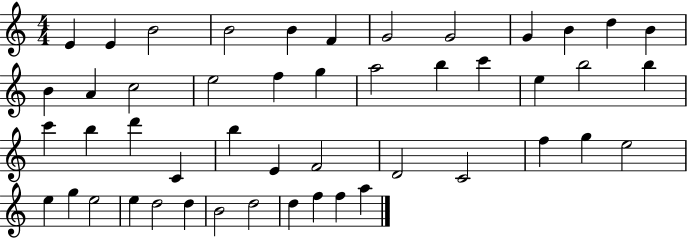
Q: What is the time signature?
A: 4/4